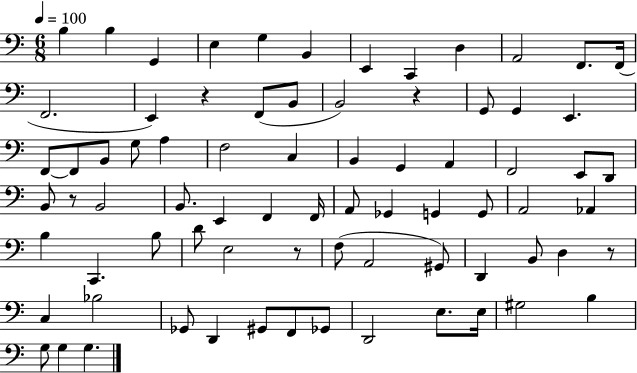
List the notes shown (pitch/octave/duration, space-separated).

B3/q B3/q G2/q E3/q G3/q B2/q E2/q C2/q D3/q A2/h F2/e. F2/s F2/h. E2/q R/q F2/e B2/e B2/h R/q G2/e G2/q E2/q. F2/e F2/e B2/e G3/e A3/q F3/h C3/q B2/q G2/q A2/q F2/h E2/e D2/e B2/e R/e B2/h B2/e. E2/q F2/q F2/s A2/e Gb2/q G2/q G2/e A2/h Ab2/q B3/q C2/q. B3/e D4/e E3/h R/e F3/e A2/h G#2/e D2/q B2/e D3/q R/e C3/q Bb3/h Gb2/e D2/q G#2/e F2/e Gb2/e D2/h E3/e. E3/s G#3/h B3/q G3/e G3/q G3/q.